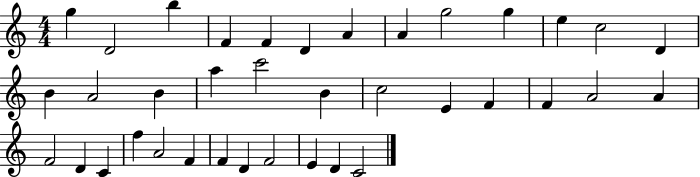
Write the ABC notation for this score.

X:1
T:
M:4/4
L:1/8
K:C
g2 D4 b2 | F2 F2 D2 A2 | A2 g4 g2 | e2 c4 D2 |
B2 A4 B2 | a2 c'4 B2 | c4 E2 F2 | F2 A4 A2 |
F4 D2 C2 | f2 A4 F2 | F2 D2 F4 | E2 D2 C4 |]